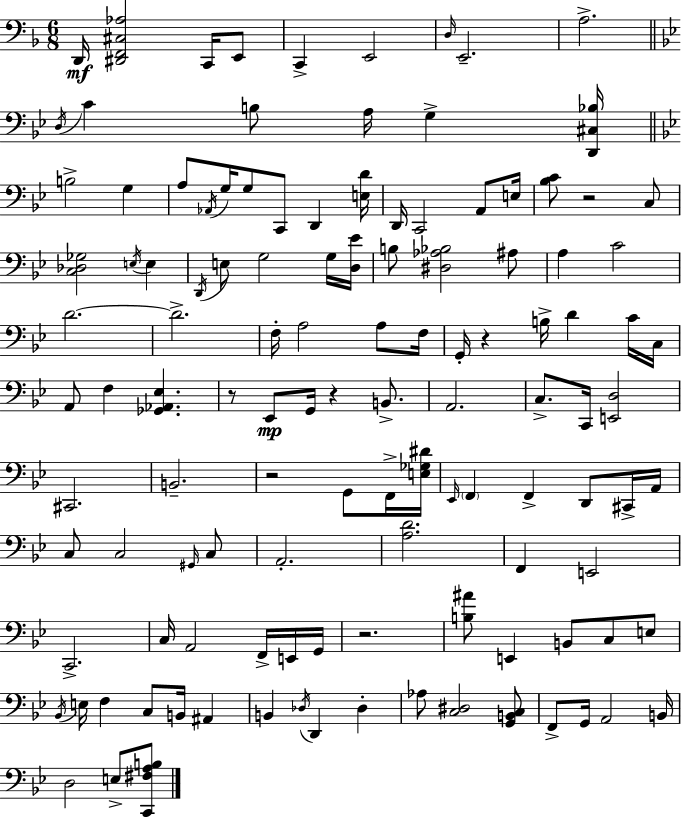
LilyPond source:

{
  \clef bass
  \numericTimeSignature
  \time 6/8
  \key f \major
  d,16\mf <dis, f, cis aes>2 c,16 e,8 | c,4-> e,2 | \grace { d16 } e,2.-- | a2.-> | \break \bar "||" \break \key bes \major \acciaccatura { d16 } c'4 b8 a16 g4-> <d, cis bes>16 | \bar "||" \break \key bes \major b2-> g4 | a8 \acciaccatura { aes,16 } g16 g8 c,8 d,4 <e d'>16 | d,16 c,2 a,8 e16 | <bes c'>8 r2 c8 | \break <c des ges>2 \acciaccatura { e16 } e4 | \acciaccatura { d,16 } e8 g2 g16 <d ees'>16 | b8 <dis aes bes>2 ais8 | a4 c'2 | \break d'2.~ | d'2.-> | f16-. a2 a8 f16 | g,16-. r4 b16-> d'4 c'16 c16 | \break a,8 f4 <ges, aes, ees>4. | r8 ees,8\mp g,16 r4 b,8.-> | a,2. | c8.-> c,16 <e, d>2 | \break cis,2. | b,2.-- | r2 g,8 f,16-> <e ges dis'>16 | \grace { ees,16 } \parenthesize f,4 f,4-> d,8 cis,16-> a,16 | \break c8 c2 \grace { gis,16 } c8 | a,2.-. | <a d'>2. | f,4 e,2 | \break c,2.-> | c16 a,2 f,16-> e,16 g,16 | r2. | <b ais'>8 e,4 b,8 c8 e8 | \break \acciaccatura { bes,16 } e16 f4 c8 b,16 ais,4 | b,4 \acciaccatura { des16 } d,4 des4-. | aes8 <c dis>2 <g, b, c>8 | f,8-> g,16 a,2 b,16 | \break d2 e8-> <c, fis a b>8 | \bar "|."
}